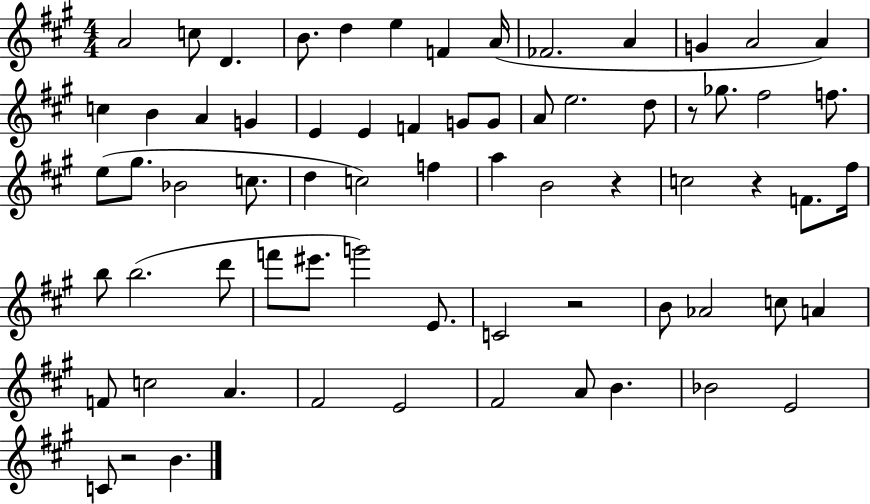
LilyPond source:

{
  \clef treble
  \numericTimeSignature
  \time 4/4
  \key a \major
  a'2 c''8 d'4. | b'8. d''4 e''4 f'4 a'16( | fes'2. a'4 | g'4 a'2 a'4) | \break c''4 b'4 a'4 g'4 | e'4 e'4 f'4 g'8 g'8 | a'8 e''2. d''8 | r8 ges''8. fis''2 f''8. | \break e''8( gis''8. bes'2 c''8. | d''4 c''2) f''4 | a''4 b'2 r4 | c''2 r4 f'8. fis''16 | \break b''8 b''2.( d'''8 | f'''8 eis'''8. g'''2) e'8. | c'2 r2 | b'8 aes'2 c''8 a'4 | \break f'8 c''2 a'4. | fis'2 e'2 | fis'2 a'8 b'4. | bes'2 e'2 | \break c'8 r2 b'4. | \bar "|."
}